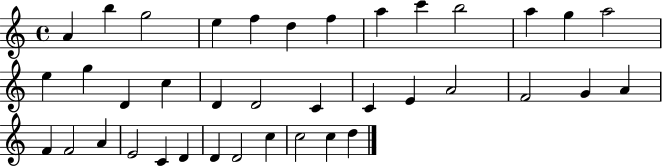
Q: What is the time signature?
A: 4/4